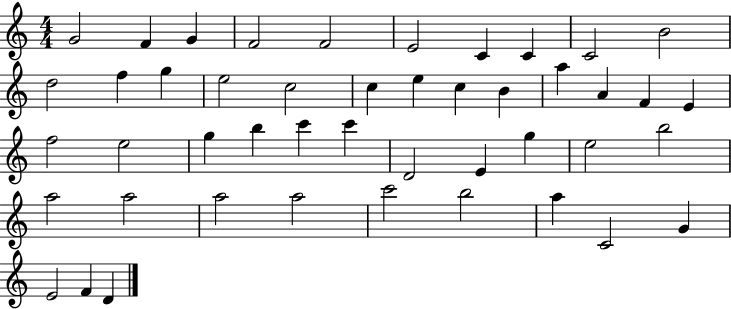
{
  \clef treble
  \numericTimeSignature
  \time 4/4
  \key c \major
  g'2 f'4 g'4 | f'2 f'2 | e'2 c'4 c'4 | c'2 b'2 | \break d''2 f''4 g''4 | e''2 c''2 | c''4 e''4 c''4 b'4 | a''4 a'4 f'4 e'4 | \break f''2 e''2 | g''4 b''4 c'''4 c'''4 | d'2 e'4 g''4 | e''2 b''2 | \break a''2 a''2 | a''2 a''2 | c'''2 b''2 | a''4 c'2 g'4 | \break e'2 f'4 d'4 | \bar "|."
}